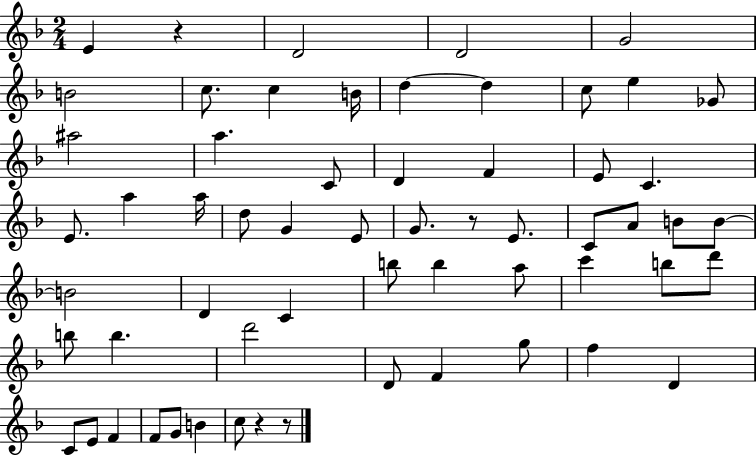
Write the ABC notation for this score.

X:1
T:
M:2/4
L:1/8
K:F
E2 z2 | D4 | D4 | G4 |
=B4 | c3/2 c2 =B/2 | d2- d2 | c e2 _G |
^a4 | a3 C | D2 F2 | E C3 |
E3/2 a2 a/2 | d G2 E | G3/2 z E3/2 | C A =B =B- |
=B4 | D2 C2 | =b =b2 a | c'2 =b d' |
=b =b3 | d'4 | D F2 g | f2 D2 |
C E F2 | F G =B2 | c z2 z |]